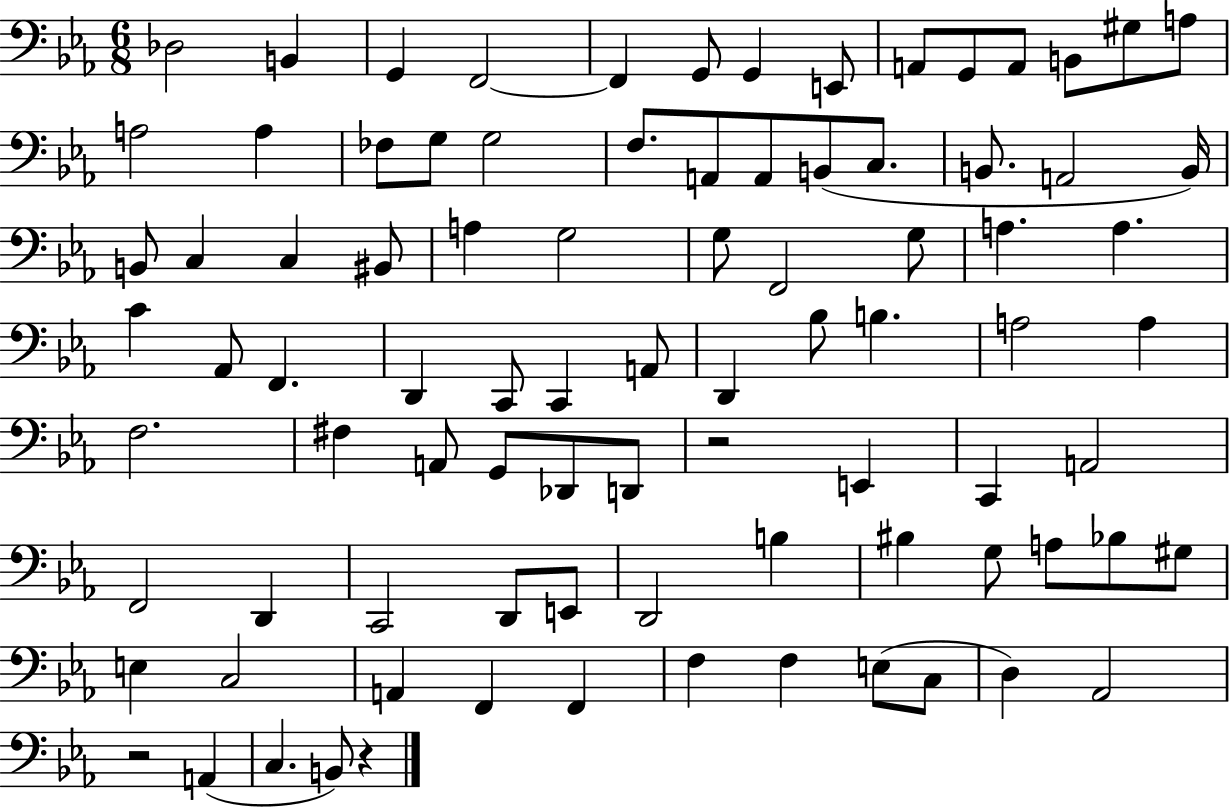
Db3/h B2/q G2/q F2/h F2/q G2/e G2/q E2/e A2/e G2/e A2/e B2/e G#3/e A3/e A3/h A3/q Fb3/e G3/e G3/h F3/e. A2/e A2/e B2/e C3/e. B2/e. A2/h B2/s B2/e C3/q C3/q B#2/e A3/q G3/h G3/e F2/h G3/e A3/q. A3/q. C4/q Ab2/e F2/q. D2/q C2/e C2/q A2/e D2/q Bb3/e B3/q. A3/h A3/q F3/h. F#3/q A2/e G2/e Db2/e D2/e R/h E2/q C2/q A2/h F2/h D2/q C2/h D2/e E2/e D2/h B3/q B#3/q G3/e A3/e Bb3/e G#3/e E3/q C3/h A2/q F2/q F2/q F3/q F3/q E3/e C3/e D3/q Ab2/h R/h A2/q C3/q. B2/e R/q